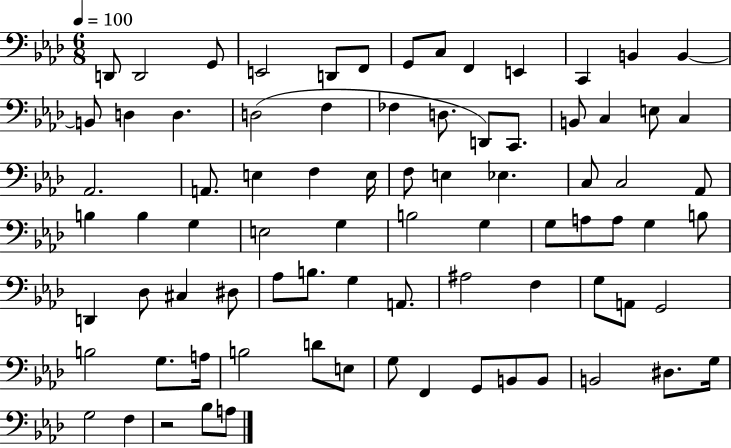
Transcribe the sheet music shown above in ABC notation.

X:1
T:
M:6/8
L:1/8
Q:1/4=100
K:Ab clef=bass
=D,, =D,,4 G,, | =E,,4 =D,, F,, | G,, C, F,,2 =E,,2 | C,,2 =B,,2 =B,,2- |
=B,, =D,2 =D,3 | (=D,4 F,2 | _F,2 =D,3/2 =D,,) C,,3/2 | =B,, C,2 =E, C,2 |
A,,6 | =A,,3/2 =E,2 F,2 =E,/2 | F, =E,2 _E,3 | C, C,4 A,, |
=B,2 =B,2 G,2 | =E,4 G,2 | =B,4 G,2 | G, =A, =A, G,2 =B, |
=D,,2 _D, ^C,2 ^D, | A, =B,3/2 G,2 =A,,3/2 | ^A,4 F,2 | G, =A,, G,,4 |
=B,4 G,3/2 =A,/2 | =B,4 =D =E, | G, F,,2 G,, =B,, =B,, | =B,,4 ^D,3/2 G,/2 |
G,4 F,2 | z4 B, =A, |]